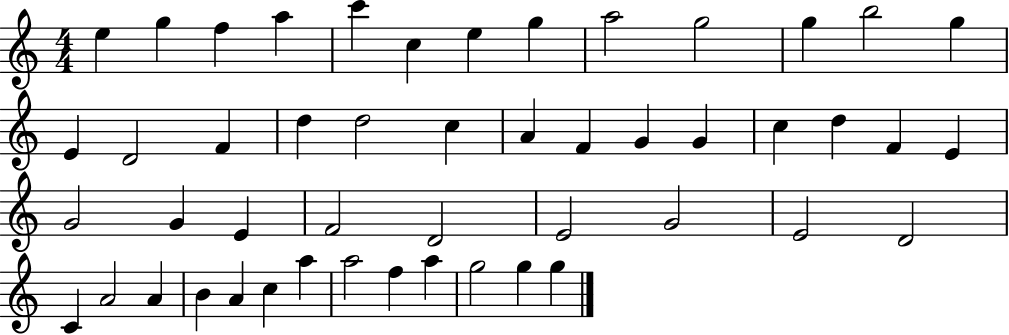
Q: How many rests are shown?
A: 0